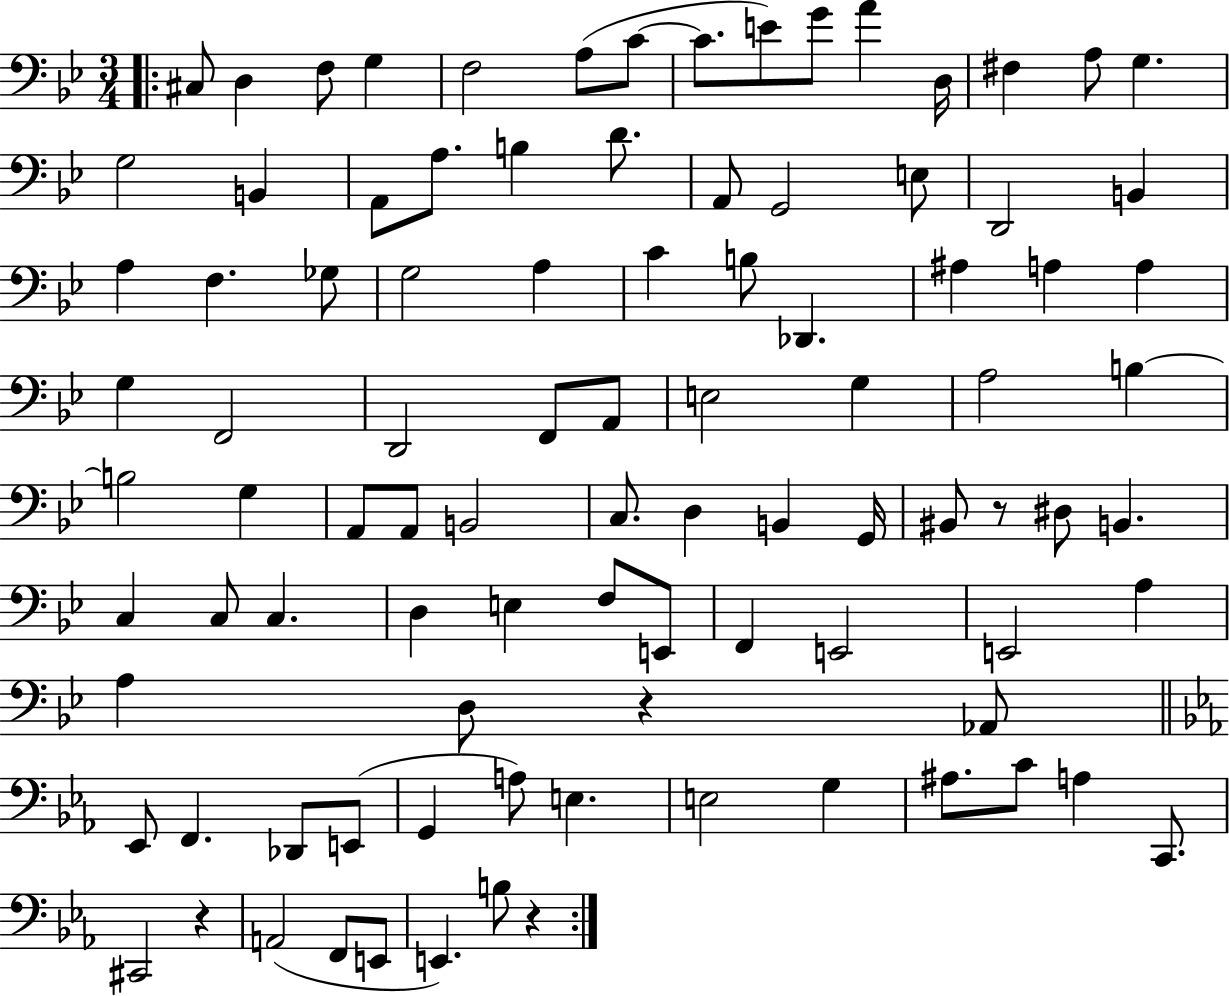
X:1
T:
M:3/4
L:1/8
K:Bb clef=bass
|: ^C, D,2 F, G,2 | F,4 (A, C- | C3/2 =E) G A2 D,/2 | ^F,2 A, G,3 |
G,4 =B,,2 | A,, A,3/2 =B,2 D3/2 | A,, G,,4 =E, | D,,4 =B,,2 |
A,2 F,3 _G, | G,4 A,2 | C2 =B, _D,,3 | ^A,2 =A,2 =A,2 |
G,2 F,,4 | D,,4 F,, A,, | =E,4 G,2 | A,4 =B,2- |
=B,4 G,2 | A,, A,, =B,,4 | C,3/2 D,2 =B,,2 G,,/2 | ^B,, z ^D, =B,,3 |
C,2 C, C,3 | D,2 =E,2 F, =E,, | F,,2 =E,,4 | =E,,4 A,2 |
A,2 D, z2 _A,, ||
K:Eb clef=bass
E,, F,,3 _D,, (=E,, | G,,2 =A,) =E,3 | =E,4 G,2 | ^A,3/2 C =A,2 C,,3/2 |
^C,,4 z2 | (=A,,4 F,, =E,, | =E,,3) =B, z2 :|